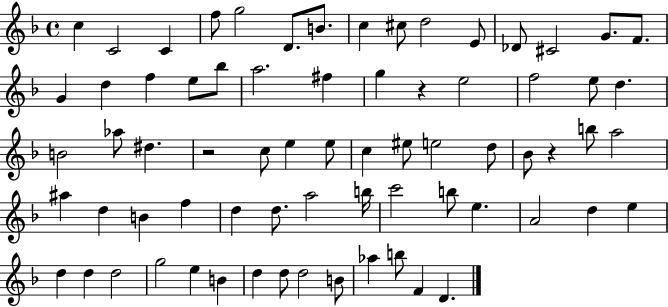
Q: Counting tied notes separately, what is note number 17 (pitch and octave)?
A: D5